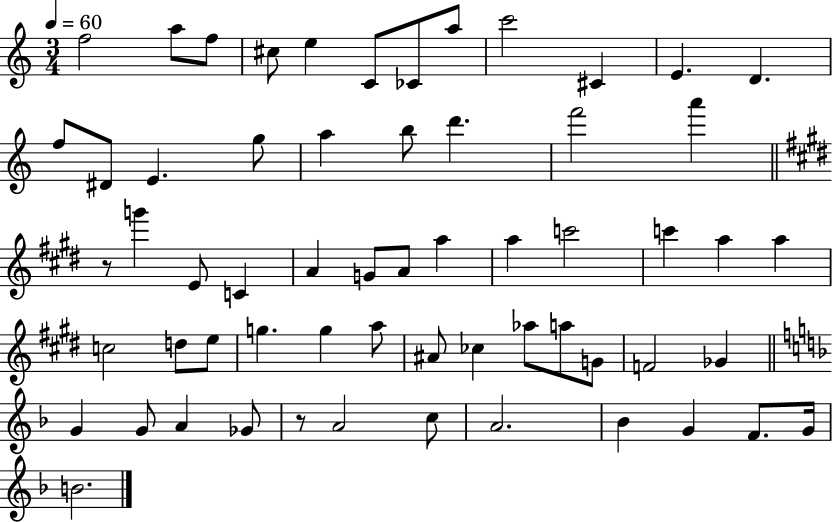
F5/h A5/e F5/e C#5/e E5/q C4/e Cb4/e A5/e C6/h C#4/q E4/q. D4/q. F5/e D#4/e E4/q. G5/e A5/q B5/e D6/q. F6/h A6/q R/e G6/q E4/e C4/q A4/q G4/e A4/e A5/q A5/q C6/h C6/q A5/q A5/q C5/h D5/e E5/e G5/q. G5/q A5/e A#4/e Cb5/q Ab5/e A5/e G4/e F4/h Gb4/q G4/q G4/e A4/q Gb4/e R/e A4/h C5/e A4/h. Bb4/q G4/q F4/e. G4/s B4/h.